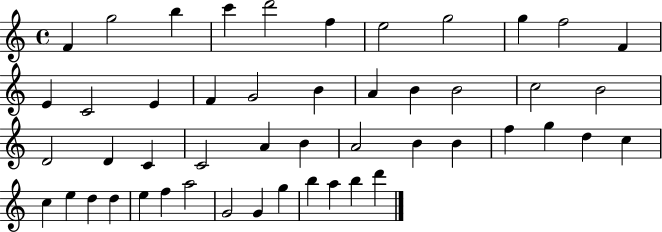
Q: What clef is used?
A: treble